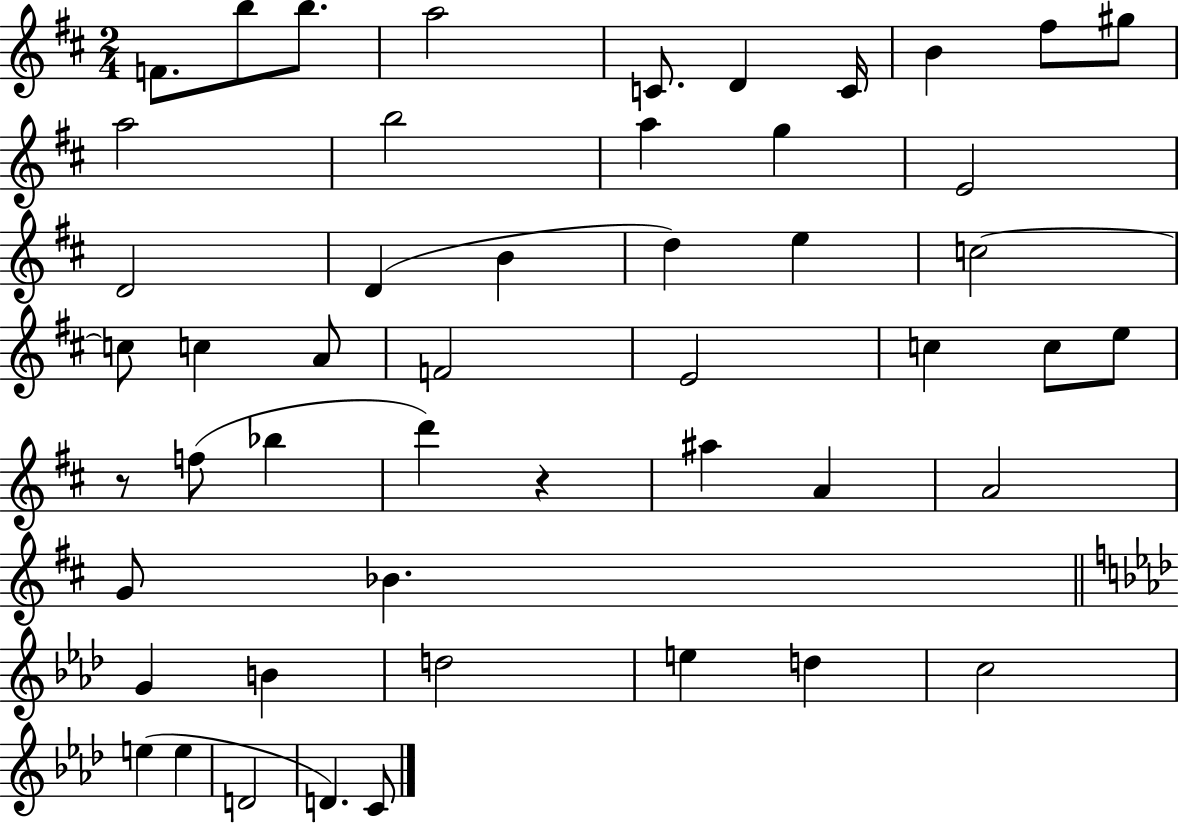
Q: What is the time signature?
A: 2/4